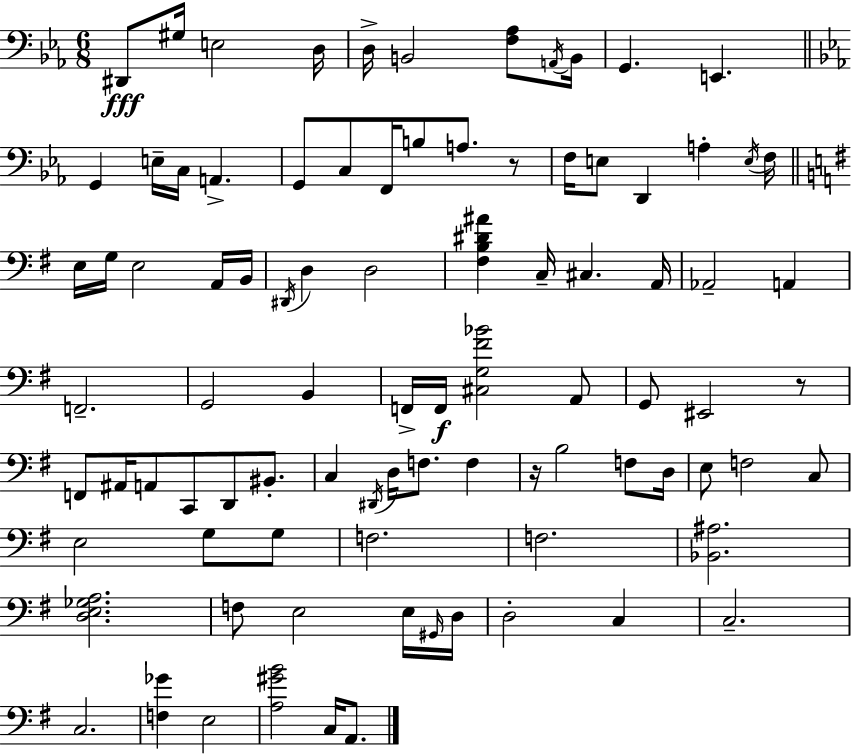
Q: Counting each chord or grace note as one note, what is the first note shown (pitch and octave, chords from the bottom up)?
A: D#2